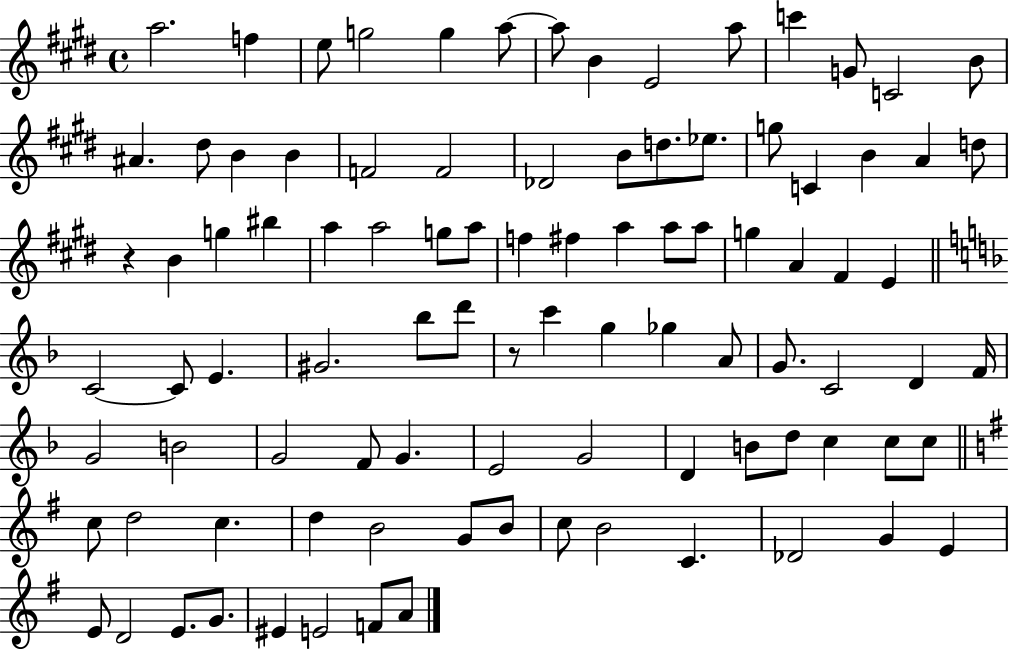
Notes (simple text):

A5/h. F5/q E5/e G5/h G5/q A5/e A5/e B4/q E4/h A5/e C6/q G4/e C4/h B4/e A#4/q. D#5/e B4/q B4/q F4/h F4/h Db4/h B4/e D5/e. Eb5/e. G5/e C4/q B4/q A4/q D5/e R/q B4/q G5/q B#5/q A5/q A5/h G5/e A5/e F5/q F#5/q A5/q A5/e A5/e G5/q A4/q F#4/q E4/q C4/h C4/e E4/q. G#4/h. Bb5/e D6/e R/e C6/q G5/q Gb5/q A4/e G4/e. C4/h D4/q F4/s G4/h B4/h G4/h F4/e G4/q. E4/h G4/h D4/q B4/e D5/e C5/q C5/e C5/e C5/e D5/h C5/q. D5/q B4/h G4/e B4/e C5/e B4/h C4/q. Db4/h G4/q E4/q E4/e D4/h E4/e. G4/e. E#4/q E4/h F4/e A4/e